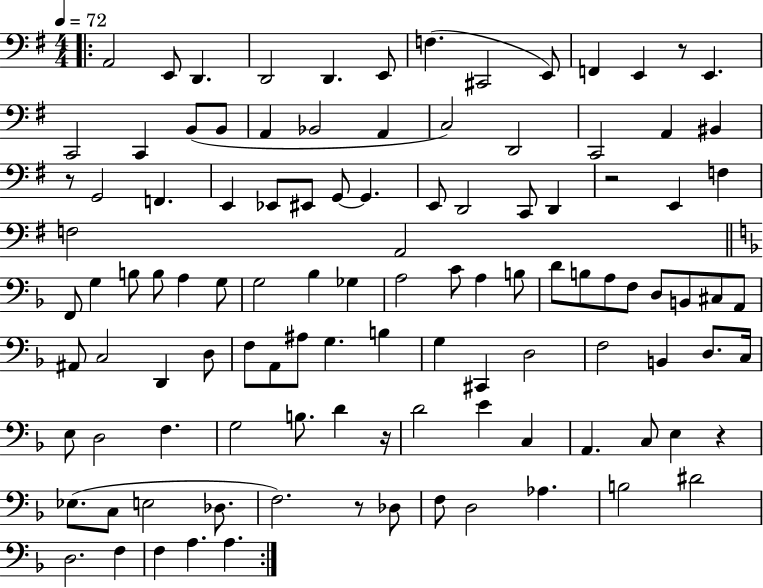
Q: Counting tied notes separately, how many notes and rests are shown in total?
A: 110